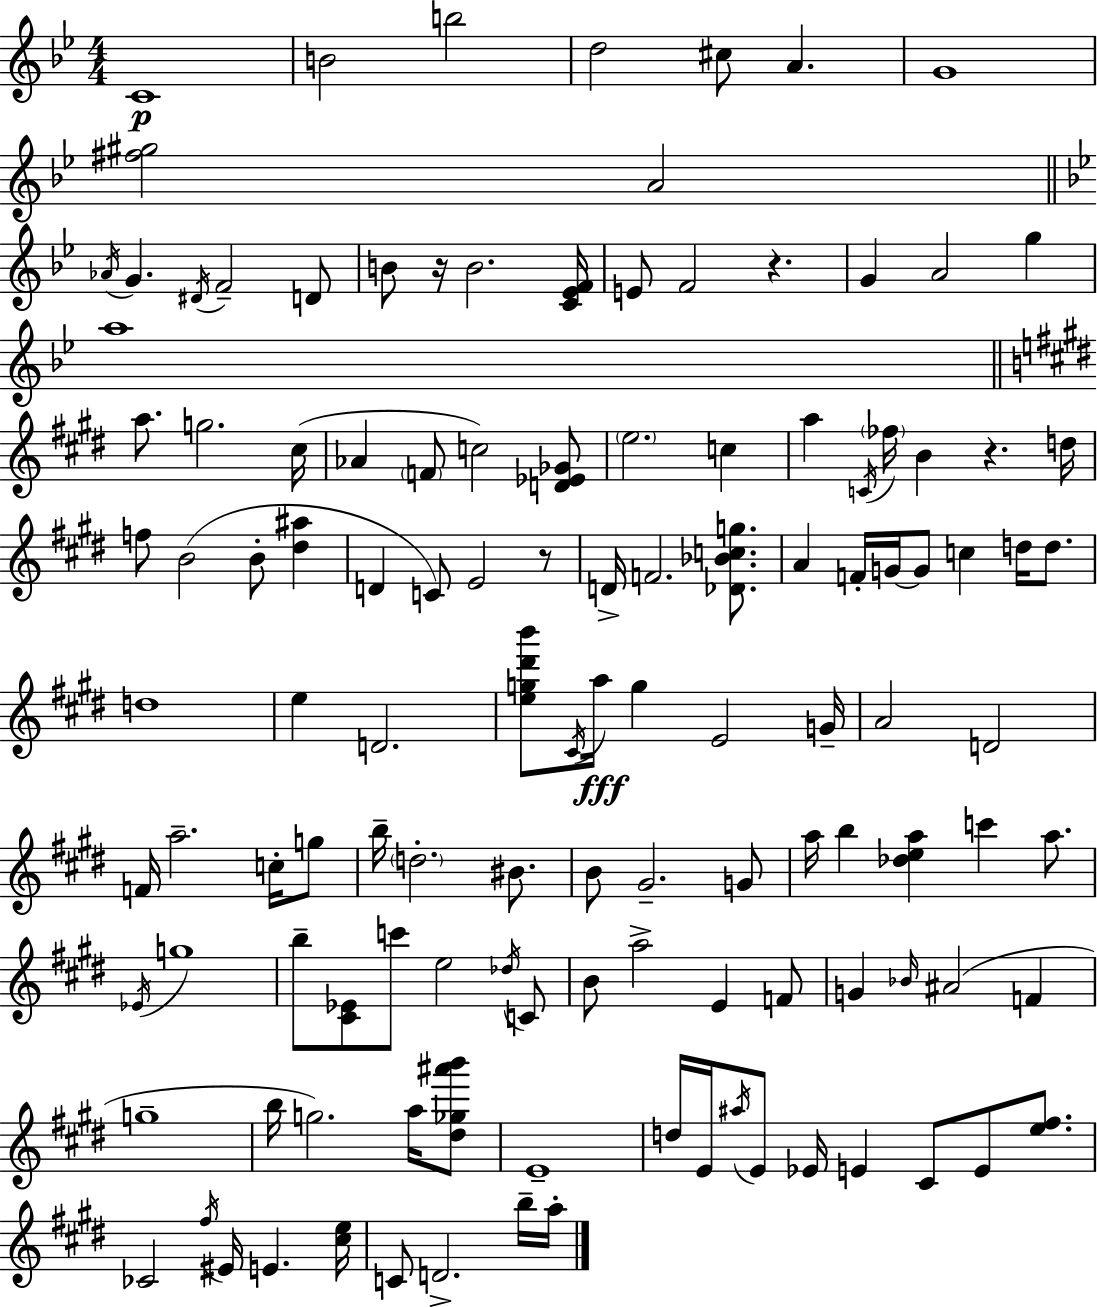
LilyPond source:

{
  \clef treble
  \numericTimeSignature
  \time 4/4
  \key bes \major
  c'1\p | b'2 b''2 | d''2 cis''8 a'4. | g'1 | \break <fis'' gis''>2 a'2 | \bar "||" \break \key bes \major \acciaccatura { aes'16 } g'4. \acciaccatura { dis'16 } f'2-- d'8 | b'8 r16 b'2. <c' ees' f'>16 | e'8 f'2 r4. | g'4 a'2 g''4 | \break a''1 | \bar "||" \break \key e \major a''8. g''2. cis''16( | aes'4 \parenthesize f'8 c''2) <d' ees' ges'>8 | \parenthesize e''2. c''4 | a''4 \acciaccatura { c'16 } \parenthesize fes''16 b'4 r4. d''16 | \break f''8 b'2( b'8-. <dis'' ais''>4 | d'4 c'8) e'2 r8 | d'16-> f'2. <des' bes' c'' g''>8. | a'4 f'16-. g'16~ g'8 c''4 d''16 d''8. | \break d''1 | e''4 d'2. | <e'' g'' dis''' b'''>8 \acciaccatura { cis'16 }\fff a''16 g''4 e'2 g'16-- | a'2 d'2 | \break f'16 a''2.-- c''16-. g''8 | b''16-- \parenthesize d''2.-. bis'8. | b'8 gis'2.-- g'8 | a''16 b''4 <des'' e'' a''>4 c'''4 a''8. | \break \acciaccatura { ees'16 } g''1 | b''8-- <cis' ees'>8 c'''8 e''2 \acciaccatura { des''16 } c'8 | b'8 a''2-> e'4 f'8 | g'4 \grace { bes'16 } ais'2( f'4 | \break g''1-- | b''16 g''2.) a''16 <dis'' ges'' ais''' b'''>8 | e'1-- | d''16 e'16 \acciaccatura { ais''16 } e'8 ees'16 e'4 cis'8 e'8 <e'' fis''>8. | \break ces'2 \acciaccatura { fis''16 } eis'16 e'4. <cis'' e''>16 | c'8 d'2.-> b''16-- a''16-. | \bar "|."
}